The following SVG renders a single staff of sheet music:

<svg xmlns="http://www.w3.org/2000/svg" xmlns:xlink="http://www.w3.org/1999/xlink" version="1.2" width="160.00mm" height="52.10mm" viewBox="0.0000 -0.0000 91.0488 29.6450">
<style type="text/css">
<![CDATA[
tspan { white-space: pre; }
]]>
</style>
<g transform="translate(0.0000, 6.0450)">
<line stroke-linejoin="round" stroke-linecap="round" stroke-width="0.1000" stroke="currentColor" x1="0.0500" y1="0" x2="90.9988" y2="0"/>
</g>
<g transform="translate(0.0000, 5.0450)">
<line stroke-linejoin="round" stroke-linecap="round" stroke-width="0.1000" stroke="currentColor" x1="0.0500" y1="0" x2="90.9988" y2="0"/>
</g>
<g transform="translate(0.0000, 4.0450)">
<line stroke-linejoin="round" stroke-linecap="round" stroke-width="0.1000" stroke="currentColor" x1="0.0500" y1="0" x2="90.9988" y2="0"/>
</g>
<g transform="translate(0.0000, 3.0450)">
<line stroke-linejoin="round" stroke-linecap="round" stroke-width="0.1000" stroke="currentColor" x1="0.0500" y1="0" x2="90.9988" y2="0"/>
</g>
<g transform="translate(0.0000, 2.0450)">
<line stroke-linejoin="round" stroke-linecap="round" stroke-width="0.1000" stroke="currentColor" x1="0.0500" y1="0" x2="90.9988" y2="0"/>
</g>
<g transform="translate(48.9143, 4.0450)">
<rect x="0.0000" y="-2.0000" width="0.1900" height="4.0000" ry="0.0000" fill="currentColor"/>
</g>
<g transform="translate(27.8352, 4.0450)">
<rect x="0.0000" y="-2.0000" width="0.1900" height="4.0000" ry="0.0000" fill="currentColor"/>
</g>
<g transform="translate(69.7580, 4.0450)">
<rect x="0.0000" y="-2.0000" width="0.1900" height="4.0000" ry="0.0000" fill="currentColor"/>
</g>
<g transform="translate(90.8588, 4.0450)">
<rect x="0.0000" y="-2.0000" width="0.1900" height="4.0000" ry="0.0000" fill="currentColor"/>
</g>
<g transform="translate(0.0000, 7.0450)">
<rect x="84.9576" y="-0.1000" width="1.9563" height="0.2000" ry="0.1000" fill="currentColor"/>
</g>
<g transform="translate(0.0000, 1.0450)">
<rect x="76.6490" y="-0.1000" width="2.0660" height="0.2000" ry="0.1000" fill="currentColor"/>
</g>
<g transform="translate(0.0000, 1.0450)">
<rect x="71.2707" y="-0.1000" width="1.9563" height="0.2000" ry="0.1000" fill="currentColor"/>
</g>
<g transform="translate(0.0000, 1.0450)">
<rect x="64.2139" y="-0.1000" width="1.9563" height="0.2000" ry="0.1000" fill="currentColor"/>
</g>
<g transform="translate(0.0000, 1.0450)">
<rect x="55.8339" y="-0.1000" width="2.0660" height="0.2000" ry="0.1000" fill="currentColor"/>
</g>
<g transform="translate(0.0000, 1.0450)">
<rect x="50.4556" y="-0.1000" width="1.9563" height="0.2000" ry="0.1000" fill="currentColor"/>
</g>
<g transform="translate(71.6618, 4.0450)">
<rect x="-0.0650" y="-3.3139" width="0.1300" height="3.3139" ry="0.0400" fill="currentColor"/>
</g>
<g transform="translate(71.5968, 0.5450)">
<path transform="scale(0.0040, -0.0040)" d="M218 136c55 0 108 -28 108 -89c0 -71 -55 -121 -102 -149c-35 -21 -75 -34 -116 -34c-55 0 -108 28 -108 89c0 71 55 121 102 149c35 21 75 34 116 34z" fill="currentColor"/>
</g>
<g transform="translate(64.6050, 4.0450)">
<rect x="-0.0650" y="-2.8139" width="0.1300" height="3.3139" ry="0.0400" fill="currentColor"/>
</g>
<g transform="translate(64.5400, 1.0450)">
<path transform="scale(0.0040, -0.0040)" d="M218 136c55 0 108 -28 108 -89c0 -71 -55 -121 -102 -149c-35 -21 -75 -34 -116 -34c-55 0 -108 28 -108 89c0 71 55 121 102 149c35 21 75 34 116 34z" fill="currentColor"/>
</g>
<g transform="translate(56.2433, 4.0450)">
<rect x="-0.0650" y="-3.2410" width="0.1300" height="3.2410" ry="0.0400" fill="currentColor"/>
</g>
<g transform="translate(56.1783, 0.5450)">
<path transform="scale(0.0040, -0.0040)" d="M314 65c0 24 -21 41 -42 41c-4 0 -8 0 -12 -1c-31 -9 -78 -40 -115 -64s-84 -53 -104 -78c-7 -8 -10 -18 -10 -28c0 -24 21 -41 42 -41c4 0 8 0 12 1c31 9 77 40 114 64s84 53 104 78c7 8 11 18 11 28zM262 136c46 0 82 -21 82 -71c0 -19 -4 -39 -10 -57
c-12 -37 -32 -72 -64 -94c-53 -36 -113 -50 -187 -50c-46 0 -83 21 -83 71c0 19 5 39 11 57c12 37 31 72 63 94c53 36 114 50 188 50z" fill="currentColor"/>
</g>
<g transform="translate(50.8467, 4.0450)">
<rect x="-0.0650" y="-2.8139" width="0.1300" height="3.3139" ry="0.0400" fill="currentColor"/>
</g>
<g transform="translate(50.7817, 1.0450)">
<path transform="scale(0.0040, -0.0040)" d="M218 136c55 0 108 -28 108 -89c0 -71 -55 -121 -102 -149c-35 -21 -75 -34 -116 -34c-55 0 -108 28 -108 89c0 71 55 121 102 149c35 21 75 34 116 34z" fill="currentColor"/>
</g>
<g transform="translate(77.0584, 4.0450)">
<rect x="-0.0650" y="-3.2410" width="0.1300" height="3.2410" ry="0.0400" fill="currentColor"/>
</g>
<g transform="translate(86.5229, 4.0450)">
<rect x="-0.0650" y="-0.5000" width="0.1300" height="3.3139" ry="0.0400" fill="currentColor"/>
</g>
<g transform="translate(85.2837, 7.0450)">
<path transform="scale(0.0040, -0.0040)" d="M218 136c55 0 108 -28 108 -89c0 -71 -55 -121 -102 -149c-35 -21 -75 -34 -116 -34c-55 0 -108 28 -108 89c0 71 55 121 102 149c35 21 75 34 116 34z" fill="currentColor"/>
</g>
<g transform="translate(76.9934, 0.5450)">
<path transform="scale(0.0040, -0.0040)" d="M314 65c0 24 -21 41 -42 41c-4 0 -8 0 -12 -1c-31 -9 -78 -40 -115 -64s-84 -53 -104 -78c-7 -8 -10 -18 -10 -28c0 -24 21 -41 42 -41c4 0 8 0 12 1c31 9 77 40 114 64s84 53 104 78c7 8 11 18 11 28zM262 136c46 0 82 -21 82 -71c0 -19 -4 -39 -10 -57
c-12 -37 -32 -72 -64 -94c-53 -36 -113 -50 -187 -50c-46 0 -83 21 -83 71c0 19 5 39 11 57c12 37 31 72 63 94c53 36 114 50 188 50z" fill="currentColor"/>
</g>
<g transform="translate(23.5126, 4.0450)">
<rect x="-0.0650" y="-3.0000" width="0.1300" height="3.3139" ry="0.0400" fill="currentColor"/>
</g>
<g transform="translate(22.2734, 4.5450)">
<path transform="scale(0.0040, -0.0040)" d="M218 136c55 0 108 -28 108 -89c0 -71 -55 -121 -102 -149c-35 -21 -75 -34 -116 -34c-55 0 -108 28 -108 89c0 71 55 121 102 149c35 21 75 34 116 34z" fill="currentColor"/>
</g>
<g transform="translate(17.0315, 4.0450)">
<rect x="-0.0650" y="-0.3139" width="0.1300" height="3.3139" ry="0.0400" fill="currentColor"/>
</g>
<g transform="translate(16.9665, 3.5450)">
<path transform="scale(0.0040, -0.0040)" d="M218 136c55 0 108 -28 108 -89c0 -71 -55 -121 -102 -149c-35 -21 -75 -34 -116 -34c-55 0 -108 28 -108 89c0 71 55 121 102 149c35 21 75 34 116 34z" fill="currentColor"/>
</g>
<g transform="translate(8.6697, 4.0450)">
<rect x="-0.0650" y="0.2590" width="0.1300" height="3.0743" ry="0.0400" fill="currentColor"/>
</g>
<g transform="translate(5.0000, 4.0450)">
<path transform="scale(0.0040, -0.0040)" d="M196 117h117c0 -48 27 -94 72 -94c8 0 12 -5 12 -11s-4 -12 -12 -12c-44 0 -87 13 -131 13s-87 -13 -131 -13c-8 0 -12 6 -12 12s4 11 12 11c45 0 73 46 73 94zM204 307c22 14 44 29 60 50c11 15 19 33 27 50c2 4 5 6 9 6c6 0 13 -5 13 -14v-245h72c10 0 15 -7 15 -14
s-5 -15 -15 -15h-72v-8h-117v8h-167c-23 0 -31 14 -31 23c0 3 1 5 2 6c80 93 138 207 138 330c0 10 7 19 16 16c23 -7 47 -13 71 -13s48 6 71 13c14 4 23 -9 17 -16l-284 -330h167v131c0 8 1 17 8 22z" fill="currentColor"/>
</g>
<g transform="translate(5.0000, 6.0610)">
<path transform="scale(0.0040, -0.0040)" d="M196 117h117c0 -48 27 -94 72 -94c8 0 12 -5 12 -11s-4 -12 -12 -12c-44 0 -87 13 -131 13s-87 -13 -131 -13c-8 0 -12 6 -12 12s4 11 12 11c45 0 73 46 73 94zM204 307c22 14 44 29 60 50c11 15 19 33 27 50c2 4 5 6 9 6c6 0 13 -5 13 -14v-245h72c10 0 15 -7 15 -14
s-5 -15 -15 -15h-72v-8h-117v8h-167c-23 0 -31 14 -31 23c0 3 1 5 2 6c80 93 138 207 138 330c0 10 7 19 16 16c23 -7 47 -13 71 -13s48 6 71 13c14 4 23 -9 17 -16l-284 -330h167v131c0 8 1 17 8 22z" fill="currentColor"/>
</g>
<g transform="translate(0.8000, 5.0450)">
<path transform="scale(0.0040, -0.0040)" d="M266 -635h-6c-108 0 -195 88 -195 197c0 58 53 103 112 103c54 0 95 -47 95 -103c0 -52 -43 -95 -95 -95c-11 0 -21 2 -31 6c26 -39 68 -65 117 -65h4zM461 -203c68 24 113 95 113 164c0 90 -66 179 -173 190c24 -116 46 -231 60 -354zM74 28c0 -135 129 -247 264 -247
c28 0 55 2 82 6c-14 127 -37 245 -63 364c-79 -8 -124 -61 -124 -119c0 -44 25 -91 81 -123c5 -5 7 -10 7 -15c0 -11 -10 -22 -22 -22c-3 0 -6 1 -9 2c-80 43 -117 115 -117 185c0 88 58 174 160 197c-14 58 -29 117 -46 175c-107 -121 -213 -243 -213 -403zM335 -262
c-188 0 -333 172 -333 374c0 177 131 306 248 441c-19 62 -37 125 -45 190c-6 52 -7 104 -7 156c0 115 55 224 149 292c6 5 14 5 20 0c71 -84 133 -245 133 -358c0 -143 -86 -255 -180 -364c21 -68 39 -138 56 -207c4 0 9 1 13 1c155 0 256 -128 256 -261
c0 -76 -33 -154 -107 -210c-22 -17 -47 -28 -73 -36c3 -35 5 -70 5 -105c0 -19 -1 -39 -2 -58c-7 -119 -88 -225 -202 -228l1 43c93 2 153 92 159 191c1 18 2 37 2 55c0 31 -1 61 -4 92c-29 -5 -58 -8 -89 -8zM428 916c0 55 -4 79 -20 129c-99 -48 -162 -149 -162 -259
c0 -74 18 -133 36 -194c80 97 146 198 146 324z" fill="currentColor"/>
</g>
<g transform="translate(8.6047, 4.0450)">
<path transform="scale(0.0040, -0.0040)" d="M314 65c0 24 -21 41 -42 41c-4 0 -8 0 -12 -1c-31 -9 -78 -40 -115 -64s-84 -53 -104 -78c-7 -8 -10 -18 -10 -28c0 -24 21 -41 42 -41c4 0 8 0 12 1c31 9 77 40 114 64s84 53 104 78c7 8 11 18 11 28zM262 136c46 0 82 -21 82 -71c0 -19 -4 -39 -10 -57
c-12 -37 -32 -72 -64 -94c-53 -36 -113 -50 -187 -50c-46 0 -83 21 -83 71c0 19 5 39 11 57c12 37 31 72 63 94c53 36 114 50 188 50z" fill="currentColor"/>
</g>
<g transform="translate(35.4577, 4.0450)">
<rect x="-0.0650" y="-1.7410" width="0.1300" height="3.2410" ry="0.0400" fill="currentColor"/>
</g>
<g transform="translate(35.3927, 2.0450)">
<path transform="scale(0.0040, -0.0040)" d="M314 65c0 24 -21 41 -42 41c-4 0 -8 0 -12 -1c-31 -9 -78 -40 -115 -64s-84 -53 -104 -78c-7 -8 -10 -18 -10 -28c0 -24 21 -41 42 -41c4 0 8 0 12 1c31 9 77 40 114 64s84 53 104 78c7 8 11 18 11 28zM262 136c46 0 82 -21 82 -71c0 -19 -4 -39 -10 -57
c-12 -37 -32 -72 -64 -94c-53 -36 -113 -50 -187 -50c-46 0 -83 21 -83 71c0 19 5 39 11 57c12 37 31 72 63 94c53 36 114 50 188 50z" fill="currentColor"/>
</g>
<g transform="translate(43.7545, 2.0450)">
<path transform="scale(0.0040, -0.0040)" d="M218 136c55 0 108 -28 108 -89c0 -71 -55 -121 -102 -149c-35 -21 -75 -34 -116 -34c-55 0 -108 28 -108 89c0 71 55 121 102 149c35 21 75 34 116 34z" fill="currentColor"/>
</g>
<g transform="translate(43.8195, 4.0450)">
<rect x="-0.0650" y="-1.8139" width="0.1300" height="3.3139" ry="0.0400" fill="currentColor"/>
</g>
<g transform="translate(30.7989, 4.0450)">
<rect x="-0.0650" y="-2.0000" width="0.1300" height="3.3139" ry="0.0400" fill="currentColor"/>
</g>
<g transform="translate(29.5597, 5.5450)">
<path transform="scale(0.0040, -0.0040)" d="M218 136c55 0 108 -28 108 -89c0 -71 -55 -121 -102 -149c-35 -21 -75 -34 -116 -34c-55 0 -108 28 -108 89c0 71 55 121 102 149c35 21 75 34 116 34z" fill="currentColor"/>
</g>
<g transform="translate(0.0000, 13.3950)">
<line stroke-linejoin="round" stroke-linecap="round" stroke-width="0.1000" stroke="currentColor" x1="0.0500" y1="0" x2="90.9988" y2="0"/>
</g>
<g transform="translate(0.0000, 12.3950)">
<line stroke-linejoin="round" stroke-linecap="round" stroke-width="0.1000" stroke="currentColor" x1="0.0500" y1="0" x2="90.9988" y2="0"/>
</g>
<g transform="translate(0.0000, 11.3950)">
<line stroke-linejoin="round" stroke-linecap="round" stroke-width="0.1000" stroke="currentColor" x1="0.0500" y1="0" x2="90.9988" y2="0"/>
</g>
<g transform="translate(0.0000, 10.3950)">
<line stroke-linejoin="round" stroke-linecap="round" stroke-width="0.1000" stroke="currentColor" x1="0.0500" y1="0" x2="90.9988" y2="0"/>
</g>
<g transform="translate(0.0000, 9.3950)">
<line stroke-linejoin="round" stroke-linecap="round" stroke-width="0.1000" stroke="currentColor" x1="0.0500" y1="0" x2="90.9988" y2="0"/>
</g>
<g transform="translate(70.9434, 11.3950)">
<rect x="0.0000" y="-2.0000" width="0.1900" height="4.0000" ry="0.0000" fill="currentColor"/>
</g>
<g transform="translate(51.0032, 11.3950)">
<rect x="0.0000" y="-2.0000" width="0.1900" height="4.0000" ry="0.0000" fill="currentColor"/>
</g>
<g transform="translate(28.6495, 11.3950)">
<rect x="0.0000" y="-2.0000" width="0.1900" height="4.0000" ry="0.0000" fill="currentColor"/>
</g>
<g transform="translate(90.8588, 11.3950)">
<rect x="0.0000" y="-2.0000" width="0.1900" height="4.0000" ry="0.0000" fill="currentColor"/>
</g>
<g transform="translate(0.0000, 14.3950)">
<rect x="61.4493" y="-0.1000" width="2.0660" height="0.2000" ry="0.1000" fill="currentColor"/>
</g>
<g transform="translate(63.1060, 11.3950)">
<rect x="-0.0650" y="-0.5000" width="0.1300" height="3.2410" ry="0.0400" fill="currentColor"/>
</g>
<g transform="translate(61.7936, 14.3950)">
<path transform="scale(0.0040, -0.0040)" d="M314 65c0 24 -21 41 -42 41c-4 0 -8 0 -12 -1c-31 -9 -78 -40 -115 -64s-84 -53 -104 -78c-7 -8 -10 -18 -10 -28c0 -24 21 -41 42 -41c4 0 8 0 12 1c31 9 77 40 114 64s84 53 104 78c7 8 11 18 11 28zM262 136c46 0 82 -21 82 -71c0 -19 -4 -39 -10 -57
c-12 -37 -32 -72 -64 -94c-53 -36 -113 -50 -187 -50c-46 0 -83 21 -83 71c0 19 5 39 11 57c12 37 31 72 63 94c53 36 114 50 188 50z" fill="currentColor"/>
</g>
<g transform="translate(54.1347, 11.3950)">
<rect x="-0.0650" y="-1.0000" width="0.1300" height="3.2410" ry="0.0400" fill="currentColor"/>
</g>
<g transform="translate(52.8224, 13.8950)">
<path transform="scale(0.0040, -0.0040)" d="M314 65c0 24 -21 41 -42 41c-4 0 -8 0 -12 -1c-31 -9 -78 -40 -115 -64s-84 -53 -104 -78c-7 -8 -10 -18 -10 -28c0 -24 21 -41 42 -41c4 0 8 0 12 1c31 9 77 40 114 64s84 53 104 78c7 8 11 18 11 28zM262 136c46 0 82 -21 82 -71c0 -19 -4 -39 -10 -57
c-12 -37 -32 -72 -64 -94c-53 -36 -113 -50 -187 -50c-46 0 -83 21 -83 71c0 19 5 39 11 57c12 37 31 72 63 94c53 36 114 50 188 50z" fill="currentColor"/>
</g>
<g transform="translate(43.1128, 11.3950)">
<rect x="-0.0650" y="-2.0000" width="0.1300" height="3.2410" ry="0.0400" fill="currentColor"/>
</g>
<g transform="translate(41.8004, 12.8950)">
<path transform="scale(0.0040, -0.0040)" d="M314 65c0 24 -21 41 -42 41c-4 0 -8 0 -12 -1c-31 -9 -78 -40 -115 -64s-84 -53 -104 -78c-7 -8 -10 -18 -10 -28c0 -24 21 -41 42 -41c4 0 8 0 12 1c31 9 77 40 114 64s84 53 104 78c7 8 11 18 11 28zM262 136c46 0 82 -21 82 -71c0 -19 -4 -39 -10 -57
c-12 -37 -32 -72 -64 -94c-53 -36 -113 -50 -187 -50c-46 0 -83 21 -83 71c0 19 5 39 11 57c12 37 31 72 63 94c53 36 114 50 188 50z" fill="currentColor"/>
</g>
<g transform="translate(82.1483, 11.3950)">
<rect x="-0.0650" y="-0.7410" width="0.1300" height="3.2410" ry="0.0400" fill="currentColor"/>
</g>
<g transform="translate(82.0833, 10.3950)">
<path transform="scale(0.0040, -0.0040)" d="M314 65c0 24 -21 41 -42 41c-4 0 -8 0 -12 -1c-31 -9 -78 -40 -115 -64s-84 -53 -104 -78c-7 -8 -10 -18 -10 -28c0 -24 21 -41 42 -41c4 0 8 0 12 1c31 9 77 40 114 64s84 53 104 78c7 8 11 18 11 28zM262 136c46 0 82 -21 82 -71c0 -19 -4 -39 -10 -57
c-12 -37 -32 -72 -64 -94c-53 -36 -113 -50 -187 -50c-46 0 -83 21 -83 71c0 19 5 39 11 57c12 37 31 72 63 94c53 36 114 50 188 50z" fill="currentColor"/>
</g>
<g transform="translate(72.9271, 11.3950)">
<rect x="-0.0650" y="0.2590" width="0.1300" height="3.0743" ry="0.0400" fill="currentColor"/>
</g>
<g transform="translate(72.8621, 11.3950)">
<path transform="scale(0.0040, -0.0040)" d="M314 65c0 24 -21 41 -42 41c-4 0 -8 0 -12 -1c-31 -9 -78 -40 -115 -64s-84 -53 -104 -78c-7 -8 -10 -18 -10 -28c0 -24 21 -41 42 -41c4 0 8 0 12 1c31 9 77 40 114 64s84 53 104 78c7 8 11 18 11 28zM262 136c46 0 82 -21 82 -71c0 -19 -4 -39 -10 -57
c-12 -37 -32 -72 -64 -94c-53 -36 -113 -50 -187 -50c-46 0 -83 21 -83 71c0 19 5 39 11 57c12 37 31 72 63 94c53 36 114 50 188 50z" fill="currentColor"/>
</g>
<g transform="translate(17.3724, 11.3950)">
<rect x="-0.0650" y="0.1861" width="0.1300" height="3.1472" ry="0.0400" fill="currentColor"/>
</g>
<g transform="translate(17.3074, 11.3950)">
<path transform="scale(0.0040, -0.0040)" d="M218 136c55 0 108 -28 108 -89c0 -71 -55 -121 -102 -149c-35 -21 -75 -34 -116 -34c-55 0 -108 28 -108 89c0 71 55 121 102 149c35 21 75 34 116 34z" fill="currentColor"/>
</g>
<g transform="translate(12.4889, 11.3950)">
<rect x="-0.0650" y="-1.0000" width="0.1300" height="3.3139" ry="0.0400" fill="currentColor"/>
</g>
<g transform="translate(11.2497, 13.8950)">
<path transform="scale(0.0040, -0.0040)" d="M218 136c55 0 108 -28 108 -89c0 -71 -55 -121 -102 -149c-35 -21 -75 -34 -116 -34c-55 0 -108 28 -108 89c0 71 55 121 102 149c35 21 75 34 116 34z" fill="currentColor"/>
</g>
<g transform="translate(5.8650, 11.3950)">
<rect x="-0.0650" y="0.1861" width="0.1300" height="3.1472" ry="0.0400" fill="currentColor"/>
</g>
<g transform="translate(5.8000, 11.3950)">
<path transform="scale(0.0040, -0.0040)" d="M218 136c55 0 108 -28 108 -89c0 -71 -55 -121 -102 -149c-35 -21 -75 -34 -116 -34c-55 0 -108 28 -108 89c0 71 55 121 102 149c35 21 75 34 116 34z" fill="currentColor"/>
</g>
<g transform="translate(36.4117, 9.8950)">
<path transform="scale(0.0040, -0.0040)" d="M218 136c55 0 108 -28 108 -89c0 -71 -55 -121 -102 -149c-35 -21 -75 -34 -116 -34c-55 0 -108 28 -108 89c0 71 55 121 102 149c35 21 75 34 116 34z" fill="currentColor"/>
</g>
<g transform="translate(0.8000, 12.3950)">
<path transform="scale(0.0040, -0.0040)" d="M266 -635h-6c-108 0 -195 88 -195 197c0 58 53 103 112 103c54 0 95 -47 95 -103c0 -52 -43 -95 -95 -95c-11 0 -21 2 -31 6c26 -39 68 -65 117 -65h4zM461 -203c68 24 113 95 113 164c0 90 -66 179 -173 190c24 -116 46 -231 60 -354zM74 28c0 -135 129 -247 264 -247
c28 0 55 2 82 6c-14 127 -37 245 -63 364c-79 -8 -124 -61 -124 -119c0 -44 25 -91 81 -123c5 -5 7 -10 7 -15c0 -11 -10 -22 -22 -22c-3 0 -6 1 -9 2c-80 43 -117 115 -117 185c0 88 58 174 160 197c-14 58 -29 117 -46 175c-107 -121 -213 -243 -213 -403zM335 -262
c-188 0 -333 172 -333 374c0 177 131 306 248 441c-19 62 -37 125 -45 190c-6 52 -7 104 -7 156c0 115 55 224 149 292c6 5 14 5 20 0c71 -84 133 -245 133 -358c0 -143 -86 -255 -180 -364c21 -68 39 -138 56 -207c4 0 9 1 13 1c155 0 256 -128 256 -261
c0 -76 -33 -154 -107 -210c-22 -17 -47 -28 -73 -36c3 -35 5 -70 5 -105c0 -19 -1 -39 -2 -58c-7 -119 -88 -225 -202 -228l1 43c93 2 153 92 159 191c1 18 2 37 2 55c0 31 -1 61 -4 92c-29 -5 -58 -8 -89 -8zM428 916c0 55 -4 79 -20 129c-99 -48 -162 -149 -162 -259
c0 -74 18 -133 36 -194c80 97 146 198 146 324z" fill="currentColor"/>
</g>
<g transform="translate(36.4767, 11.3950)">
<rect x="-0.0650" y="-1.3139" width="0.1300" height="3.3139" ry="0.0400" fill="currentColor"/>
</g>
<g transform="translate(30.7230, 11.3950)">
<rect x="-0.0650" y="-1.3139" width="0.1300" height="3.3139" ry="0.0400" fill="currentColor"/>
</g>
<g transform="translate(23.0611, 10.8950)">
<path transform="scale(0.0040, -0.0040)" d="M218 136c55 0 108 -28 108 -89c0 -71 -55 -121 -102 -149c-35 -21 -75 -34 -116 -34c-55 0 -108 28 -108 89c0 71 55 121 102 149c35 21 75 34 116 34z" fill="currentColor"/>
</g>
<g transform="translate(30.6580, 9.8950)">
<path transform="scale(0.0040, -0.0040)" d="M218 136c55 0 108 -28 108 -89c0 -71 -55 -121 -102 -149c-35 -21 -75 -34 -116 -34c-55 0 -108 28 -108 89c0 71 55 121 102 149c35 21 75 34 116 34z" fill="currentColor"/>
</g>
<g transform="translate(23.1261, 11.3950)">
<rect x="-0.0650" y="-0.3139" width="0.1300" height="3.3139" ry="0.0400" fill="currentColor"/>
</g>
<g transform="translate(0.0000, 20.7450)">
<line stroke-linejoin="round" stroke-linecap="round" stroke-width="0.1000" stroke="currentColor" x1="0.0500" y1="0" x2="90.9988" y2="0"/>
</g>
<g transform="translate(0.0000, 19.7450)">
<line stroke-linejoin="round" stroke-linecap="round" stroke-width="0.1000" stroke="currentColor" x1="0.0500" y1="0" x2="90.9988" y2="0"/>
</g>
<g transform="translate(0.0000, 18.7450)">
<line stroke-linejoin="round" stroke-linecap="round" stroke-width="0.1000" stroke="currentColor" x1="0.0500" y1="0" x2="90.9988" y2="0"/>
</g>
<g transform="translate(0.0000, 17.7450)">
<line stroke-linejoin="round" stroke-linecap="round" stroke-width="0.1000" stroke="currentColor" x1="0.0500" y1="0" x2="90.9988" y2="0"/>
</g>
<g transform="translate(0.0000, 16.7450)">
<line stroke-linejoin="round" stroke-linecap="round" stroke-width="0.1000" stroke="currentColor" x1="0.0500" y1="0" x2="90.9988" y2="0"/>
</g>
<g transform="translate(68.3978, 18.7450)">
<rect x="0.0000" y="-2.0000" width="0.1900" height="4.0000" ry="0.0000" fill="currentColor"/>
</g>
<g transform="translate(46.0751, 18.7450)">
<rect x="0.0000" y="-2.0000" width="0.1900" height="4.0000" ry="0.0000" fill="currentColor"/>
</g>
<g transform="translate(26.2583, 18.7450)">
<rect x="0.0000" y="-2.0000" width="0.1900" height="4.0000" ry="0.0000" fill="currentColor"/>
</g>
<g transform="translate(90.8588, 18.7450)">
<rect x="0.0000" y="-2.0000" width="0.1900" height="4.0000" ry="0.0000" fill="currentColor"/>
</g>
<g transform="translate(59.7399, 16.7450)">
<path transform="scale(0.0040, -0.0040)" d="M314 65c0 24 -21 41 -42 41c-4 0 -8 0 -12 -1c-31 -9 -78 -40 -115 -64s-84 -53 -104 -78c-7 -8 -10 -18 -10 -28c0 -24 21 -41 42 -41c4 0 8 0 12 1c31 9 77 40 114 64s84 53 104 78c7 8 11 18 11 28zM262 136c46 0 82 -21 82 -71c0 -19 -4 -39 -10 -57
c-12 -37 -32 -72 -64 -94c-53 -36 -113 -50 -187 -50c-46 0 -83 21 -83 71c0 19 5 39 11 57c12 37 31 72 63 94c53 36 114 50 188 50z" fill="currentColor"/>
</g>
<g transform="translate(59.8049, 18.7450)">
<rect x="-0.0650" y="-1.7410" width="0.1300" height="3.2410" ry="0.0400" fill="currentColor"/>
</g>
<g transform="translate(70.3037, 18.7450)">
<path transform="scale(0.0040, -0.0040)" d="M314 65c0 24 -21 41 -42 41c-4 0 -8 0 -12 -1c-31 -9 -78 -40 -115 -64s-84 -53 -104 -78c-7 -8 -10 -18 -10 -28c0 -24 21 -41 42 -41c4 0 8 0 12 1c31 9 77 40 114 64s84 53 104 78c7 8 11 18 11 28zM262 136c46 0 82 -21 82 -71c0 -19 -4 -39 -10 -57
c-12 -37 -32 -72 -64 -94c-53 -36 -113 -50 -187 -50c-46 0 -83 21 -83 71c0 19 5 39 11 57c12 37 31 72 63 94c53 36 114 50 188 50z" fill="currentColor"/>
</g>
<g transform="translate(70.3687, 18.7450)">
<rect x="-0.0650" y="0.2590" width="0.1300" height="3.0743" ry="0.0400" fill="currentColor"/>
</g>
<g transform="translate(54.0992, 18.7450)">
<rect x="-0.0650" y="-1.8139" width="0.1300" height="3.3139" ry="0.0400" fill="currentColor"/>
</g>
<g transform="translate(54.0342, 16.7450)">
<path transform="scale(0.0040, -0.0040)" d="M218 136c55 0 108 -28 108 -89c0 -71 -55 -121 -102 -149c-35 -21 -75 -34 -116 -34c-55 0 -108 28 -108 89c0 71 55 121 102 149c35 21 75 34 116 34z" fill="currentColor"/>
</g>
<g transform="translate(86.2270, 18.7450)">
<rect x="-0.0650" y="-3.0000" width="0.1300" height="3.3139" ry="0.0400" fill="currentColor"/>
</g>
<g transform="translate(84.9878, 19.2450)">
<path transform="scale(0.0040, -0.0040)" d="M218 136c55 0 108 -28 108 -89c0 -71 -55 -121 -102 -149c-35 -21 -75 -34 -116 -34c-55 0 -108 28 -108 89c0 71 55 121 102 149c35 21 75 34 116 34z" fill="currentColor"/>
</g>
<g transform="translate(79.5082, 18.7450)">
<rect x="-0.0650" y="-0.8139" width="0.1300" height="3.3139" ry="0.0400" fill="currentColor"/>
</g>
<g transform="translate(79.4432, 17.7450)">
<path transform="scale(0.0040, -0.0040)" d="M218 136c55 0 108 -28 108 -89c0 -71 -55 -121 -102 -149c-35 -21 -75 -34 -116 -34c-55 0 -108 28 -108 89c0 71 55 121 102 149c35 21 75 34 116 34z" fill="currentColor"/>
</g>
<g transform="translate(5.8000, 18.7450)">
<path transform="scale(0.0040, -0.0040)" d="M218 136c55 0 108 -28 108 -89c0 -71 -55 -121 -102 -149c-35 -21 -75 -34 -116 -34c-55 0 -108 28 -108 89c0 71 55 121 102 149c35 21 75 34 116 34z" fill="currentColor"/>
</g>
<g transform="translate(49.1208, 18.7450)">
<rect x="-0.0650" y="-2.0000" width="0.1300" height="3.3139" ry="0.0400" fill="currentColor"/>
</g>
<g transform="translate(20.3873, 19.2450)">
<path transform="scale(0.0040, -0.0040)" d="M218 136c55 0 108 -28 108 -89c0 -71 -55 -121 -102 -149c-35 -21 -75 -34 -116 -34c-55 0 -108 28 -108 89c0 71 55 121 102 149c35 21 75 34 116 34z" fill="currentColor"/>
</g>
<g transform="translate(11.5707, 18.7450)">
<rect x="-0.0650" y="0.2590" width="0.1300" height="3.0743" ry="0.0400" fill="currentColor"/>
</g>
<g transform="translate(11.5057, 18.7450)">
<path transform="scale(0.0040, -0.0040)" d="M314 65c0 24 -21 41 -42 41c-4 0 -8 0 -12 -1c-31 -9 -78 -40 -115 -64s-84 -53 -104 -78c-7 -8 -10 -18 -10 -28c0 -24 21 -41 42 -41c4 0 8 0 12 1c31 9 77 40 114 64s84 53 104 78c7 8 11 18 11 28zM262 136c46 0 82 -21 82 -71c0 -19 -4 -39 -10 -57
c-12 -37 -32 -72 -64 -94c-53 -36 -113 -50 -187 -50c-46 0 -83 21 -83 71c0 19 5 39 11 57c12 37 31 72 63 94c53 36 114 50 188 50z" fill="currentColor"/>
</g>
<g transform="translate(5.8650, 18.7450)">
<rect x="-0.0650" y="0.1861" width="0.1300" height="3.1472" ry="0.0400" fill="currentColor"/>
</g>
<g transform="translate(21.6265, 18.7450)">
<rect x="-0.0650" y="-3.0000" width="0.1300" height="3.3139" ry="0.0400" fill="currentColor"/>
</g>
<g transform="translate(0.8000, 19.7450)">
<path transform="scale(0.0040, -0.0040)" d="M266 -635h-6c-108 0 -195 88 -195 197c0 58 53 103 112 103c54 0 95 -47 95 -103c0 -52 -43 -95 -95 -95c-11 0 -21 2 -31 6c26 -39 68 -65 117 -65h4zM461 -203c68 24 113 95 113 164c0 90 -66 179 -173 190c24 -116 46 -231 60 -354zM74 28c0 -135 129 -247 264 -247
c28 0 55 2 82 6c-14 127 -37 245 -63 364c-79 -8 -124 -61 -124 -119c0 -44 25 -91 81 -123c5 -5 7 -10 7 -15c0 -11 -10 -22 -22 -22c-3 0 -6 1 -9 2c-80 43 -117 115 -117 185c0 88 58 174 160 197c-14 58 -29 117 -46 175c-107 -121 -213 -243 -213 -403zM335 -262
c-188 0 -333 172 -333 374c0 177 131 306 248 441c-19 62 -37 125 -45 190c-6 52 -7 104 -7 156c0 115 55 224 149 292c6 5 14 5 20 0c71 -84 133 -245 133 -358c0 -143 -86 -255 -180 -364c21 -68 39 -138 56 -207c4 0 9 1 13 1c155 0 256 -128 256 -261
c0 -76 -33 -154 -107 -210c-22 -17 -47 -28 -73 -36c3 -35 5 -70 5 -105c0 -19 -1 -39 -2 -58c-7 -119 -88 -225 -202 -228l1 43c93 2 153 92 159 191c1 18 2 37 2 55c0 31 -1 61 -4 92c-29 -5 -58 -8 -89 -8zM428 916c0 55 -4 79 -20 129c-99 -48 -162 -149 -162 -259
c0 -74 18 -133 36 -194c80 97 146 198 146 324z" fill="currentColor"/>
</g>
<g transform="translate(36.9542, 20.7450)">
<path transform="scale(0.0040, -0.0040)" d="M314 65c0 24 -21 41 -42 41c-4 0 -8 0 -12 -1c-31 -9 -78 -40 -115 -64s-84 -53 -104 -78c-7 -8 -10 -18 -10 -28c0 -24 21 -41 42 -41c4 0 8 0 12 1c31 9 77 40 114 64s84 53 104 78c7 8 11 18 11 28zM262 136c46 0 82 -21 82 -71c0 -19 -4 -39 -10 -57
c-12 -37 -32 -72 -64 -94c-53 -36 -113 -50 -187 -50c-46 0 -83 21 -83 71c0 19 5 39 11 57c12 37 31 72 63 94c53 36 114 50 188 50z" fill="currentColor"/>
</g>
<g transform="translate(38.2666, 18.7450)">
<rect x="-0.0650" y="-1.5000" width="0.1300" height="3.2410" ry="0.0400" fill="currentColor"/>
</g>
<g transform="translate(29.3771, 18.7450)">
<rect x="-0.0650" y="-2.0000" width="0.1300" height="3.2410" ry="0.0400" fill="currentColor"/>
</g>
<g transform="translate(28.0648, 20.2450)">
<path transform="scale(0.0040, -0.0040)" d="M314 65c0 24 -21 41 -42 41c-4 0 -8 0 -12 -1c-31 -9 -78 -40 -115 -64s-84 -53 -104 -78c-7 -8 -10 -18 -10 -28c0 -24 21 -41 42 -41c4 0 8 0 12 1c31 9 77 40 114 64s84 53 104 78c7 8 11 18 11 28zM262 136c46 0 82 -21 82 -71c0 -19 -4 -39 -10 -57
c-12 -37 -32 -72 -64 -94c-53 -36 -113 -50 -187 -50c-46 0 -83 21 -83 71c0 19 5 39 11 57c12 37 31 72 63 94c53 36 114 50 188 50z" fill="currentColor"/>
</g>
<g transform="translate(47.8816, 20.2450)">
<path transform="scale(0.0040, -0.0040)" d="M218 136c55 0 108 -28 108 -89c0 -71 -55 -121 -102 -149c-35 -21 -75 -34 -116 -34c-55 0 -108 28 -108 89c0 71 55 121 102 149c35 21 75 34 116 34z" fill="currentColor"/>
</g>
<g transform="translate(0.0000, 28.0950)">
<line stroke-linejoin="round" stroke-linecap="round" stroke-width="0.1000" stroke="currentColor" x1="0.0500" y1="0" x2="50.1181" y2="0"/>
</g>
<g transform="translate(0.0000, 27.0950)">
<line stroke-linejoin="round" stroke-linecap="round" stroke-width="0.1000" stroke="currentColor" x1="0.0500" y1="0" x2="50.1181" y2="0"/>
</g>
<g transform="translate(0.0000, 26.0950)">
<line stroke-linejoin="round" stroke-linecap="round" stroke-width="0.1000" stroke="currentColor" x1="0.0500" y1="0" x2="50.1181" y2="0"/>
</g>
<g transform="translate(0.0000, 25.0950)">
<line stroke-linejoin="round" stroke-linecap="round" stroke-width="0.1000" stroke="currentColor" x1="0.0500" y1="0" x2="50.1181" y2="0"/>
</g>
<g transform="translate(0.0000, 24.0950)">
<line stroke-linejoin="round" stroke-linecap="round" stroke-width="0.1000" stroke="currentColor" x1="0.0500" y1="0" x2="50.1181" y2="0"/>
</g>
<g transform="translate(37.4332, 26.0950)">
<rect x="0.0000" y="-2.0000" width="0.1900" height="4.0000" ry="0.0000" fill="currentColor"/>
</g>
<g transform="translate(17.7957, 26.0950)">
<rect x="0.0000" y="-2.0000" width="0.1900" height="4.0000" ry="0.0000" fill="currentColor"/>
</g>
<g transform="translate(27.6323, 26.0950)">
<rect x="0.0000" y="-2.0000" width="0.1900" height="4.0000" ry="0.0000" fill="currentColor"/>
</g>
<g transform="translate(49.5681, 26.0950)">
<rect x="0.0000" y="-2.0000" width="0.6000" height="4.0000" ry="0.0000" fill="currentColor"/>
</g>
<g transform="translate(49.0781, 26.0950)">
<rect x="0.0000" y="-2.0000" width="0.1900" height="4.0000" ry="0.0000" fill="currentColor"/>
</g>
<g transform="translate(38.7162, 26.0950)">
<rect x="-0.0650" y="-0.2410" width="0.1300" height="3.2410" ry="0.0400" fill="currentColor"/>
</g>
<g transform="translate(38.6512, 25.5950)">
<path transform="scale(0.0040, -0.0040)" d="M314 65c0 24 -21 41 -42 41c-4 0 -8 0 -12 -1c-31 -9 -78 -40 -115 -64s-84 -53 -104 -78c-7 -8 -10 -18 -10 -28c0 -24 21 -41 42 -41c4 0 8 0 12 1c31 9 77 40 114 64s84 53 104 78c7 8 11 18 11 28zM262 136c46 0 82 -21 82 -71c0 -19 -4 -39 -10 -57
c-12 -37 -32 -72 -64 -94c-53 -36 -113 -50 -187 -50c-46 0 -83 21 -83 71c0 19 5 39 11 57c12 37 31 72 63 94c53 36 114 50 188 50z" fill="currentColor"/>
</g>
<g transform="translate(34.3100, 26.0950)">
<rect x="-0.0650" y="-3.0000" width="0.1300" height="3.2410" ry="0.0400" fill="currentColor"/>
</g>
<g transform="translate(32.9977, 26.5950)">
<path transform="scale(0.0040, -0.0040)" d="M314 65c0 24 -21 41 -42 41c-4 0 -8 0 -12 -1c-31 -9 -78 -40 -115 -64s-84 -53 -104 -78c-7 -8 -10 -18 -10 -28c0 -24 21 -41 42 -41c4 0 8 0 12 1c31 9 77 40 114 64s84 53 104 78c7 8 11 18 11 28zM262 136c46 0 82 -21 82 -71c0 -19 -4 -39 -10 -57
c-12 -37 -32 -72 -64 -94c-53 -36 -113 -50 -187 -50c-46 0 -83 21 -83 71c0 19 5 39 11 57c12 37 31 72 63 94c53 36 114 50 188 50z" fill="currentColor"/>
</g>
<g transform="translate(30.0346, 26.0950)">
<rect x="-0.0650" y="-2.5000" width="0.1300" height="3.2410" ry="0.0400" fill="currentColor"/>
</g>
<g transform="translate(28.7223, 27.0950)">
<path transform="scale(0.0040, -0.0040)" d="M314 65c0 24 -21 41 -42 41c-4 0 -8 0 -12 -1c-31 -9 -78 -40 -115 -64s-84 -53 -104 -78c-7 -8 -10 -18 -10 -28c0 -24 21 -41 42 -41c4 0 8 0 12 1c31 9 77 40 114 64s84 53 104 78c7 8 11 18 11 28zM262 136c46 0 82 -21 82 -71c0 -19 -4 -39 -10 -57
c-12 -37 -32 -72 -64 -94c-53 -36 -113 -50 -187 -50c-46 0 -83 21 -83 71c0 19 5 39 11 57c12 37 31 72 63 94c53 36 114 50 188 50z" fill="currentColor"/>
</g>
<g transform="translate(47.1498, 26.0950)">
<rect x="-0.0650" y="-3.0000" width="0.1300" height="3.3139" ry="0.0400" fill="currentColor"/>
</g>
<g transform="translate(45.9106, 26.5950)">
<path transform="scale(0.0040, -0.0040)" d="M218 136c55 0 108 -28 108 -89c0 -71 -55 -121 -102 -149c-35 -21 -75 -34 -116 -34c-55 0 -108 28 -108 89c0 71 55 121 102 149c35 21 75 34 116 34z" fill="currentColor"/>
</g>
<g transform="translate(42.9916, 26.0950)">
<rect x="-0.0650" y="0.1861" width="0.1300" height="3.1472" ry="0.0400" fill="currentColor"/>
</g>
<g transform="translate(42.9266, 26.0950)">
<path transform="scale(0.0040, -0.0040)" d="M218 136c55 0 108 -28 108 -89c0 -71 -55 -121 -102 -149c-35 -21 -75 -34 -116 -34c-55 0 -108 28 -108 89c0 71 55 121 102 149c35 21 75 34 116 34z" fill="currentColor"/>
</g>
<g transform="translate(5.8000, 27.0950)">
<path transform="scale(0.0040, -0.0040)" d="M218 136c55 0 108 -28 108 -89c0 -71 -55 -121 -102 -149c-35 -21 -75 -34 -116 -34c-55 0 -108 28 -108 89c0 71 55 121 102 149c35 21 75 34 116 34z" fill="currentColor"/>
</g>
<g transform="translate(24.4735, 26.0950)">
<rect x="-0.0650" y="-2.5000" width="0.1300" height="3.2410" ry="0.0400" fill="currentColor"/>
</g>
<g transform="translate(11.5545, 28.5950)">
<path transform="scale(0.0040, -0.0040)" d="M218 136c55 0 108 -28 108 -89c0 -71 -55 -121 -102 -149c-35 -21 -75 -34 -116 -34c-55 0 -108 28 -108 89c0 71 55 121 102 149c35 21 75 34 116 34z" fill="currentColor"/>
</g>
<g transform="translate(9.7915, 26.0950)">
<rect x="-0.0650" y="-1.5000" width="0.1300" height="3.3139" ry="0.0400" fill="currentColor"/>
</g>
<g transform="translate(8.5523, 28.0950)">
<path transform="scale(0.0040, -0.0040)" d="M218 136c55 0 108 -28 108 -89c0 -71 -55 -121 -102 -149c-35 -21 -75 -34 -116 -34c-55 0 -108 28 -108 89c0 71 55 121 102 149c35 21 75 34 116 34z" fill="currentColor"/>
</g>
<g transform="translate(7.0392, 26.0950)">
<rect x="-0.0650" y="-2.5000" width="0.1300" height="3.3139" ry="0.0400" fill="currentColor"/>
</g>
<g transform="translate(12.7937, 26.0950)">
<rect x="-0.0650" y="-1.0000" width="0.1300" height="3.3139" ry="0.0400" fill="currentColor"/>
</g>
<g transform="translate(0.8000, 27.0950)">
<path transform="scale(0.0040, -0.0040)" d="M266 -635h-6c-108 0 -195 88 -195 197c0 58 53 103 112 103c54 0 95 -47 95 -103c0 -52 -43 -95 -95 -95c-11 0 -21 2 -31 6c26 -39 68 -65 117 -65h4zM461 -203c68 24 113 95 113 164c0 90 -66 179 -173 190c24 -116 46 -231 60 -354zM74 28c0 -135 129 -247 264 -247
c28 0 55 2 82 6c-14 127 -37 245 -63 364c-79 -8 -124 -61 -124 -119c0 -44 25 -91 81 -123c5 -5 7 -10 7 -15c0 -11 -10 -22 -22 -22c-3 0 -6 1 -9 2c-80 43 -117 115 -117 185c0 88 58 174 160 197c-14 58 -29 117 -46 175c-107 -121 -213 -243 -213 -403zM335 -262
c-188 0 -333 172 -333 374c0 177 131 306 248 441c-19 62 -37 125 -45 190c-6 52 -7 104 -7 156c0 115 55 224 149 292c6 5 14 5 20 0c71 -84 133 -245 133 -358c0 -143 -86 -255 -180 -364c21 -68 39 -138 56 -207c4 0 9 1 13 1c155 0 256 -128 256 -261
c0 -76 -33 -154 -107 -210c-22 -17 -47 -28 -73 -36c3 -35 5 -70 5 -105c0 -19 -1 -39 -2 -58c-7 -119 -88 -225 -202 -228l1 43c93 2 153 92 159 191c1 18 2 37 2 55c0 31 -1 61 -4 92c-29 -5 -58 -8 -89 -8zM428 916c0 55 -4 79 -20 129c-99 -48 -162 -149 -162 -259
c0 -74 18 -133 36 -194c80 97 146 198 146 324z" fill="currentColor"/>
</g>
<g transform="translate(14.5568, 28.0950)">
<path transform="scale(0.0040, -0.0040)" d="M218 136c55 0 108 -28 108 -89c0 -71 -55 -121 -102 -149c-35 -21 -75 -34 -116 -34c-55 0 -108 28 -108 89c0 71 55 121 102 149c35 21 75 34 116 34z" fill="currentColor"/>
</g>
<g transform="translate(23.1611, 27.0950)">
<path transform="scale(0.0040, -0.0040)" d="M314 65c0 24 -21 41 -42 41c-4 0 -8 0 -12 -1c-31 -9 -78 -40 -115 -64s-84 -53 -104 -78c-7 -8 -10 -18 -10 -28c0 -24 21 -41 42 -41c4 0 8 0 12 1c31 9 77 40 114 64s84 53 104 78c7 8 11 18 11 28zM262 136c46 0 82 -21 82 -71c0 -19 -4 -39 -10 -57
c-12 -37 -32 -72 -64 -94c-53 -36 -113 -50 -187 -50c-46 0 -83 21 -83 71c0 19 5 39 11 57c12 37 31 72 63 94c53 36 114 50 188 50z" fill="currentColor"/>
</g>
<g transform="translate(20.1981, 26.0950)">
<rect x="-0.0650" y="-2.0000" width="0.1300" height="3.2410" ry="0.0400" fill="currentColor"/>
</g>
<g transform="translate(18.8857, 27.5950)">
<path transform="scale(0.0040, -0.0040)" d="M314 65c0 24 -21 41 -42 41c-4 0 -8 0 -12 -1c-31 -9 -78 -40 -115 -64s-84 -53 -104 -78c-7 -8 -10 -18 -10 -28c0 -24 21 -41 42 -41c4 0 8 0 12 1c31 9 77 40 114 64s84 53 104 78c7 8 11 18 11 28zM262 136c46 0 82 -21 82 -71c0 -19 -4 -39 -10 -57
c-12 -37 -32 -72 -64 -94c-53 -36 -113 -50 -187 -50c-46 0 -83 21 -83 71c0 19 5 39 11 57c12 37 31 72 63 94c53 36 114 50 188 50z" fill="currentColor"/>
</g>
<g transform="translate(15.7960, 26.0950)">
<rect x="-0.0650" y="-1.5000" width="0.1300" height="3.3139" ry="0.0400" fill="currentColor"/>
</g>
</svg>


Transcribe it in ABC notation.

X:1
T:
M:4/4
L:1/8
K:C
B4 c2 A2 | F2 f4 f2 | a2 b4 a2 | b2 b4 C2 |
B2 D2 B2 c2 | e2 e2 F4 | D4 C4 | B4 d4 |
B2 B4 A2 | F4 E4 | F2 f2 f4 | B4 d2 A2 |
G2 E2 D2 E2 | F4 G4 | G4 A4 | c4 B2 A2 |]